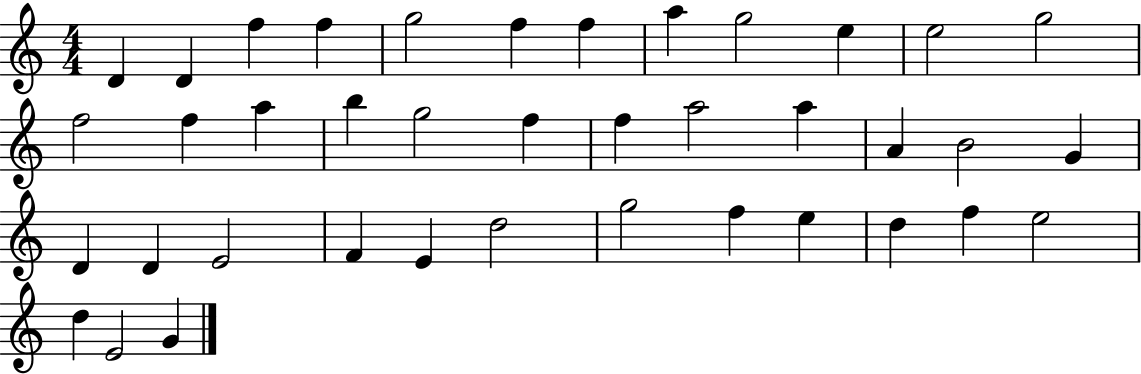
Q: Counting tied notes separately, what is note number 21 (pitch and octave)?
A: A5